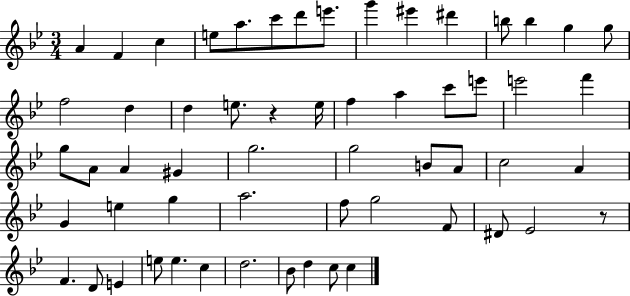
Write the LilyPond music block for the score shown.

{
  \clef treble
  \numericTimeSignature
  \time 3/4
  \key bes \major
  a'4 f'4 c''4 | e''8 a''8. c'''8 d'''8 e'''8. | g'''4 eis'''4 dis'''4 | b''8 b''4 g''4 g''8 | \break f''2 d''4 | d''4 e''8. r4 e''16 | f''4 a''4 c'''8 e'''8 | e'''2 f'''4 | \break g''8 a'8 a'4 gis'4 | g''2. | g''2 b'8 a'8 | c''2 a'4 | \break g'4 e''4 g''4 | a''2. | f''8 g''2 f'8 | dis'8 ees'2 r8 | \break f'4. d'8 e'4 | e''8 e''4. c''4 | d''2. | bes'8 d''4 c''8 c''4 | \break \bar "|."
}